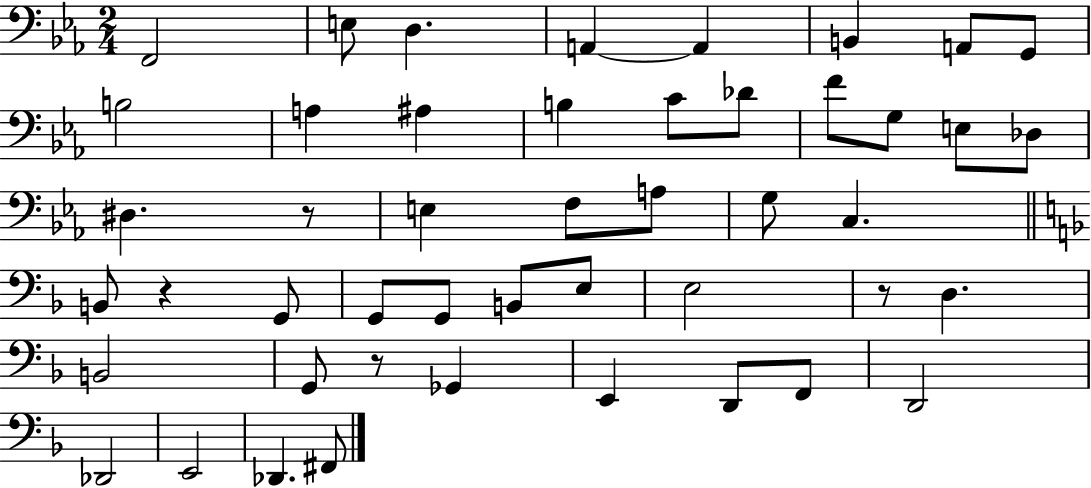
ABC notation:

X:1
T:
M:2/4
L:1/8
K:Eb clef=bass
F,,4 | =E, D,3 | =A,,2- =A,,2 | =B,,2 =A,, G,, |
=B,4 | =A,2 ^A,2 | =B,2 C _D | F G, =E, _D, |
^D,3 z | =E,2 F, =A, | G, C,3 ||
K:F clef=bass
=B,, z2 G,, | G,, G,, =B,, E, | E,4 | z D,3 |
=B,,4 | G,, z _G,,2 | E,,2 D,, F,, | D,,4 |
_D,,4 | E,,4 | _D,,3 ^F,, |]